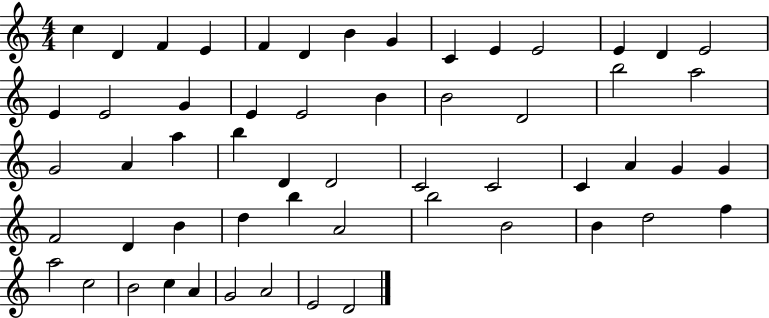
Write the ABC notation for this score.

X:1
T:
M:4/4
L:1/8
K:C
c2 D2 F2 E2 | F2 D2 B2 G2 | C2 E2 E4 | E2 D2 E4 |
E2 E4 G2 | E2 E4 B2 | B4 D4 | b4 a4 |
G4 A2 a2 | b2 D2 D4 | C4 C4 | C2 A2 G2 G2 |
F4 D2 B2 | d2 b2 A4 | b4 B4 | B2 d4 f2 |
a4 c4 | B4 c2 A2 | G4 A4 | E4 D4 |]